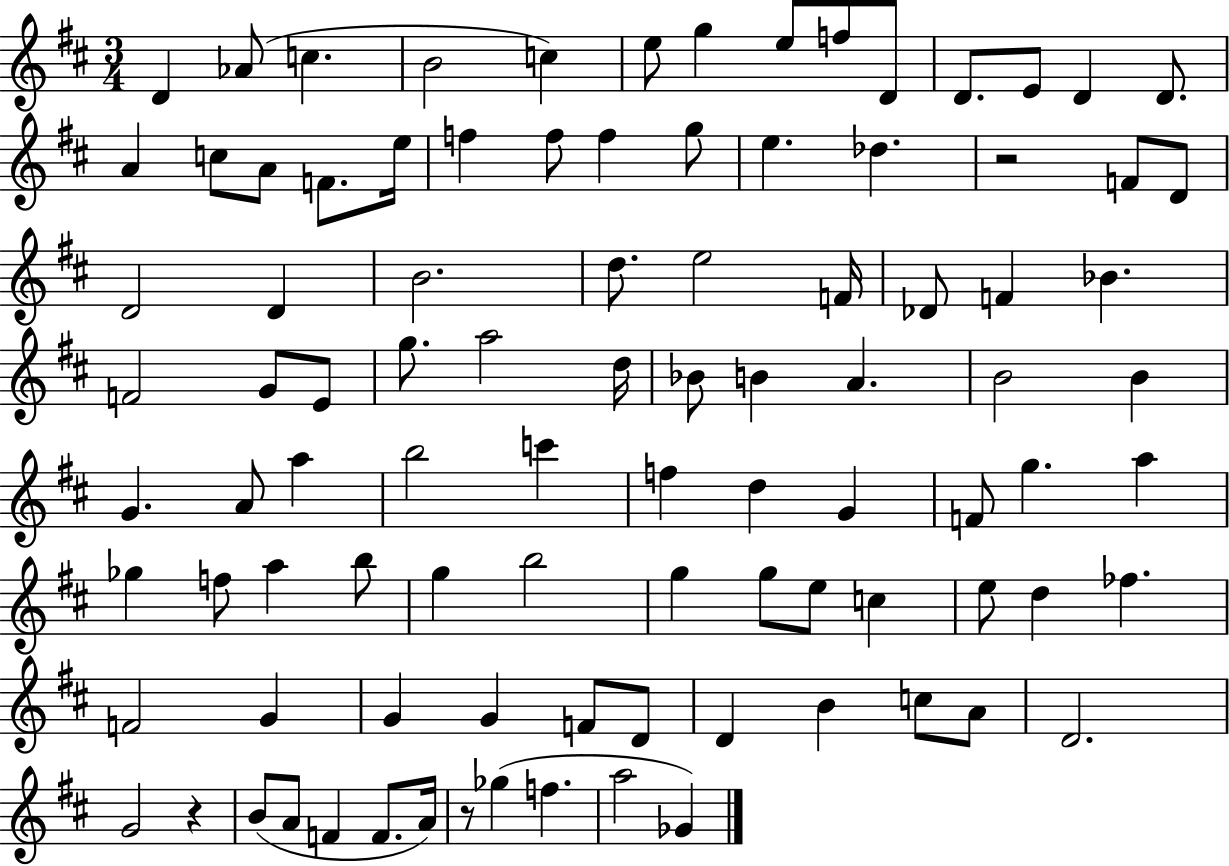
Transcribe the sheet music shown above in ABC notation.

X:1
T:
M:3/4
L:1/8
K:D
D2 (_A =c3 | B4 =c2) | e g2 e =f D | D3/2 E D2 D3/2 |
A2 =c A =F3/2 e/2 | =f2 =f =f2 g | e3 _d3 | z4 =F D |
D4 D2 | B6 | d3/2 e4 =F/2 | _D =F2 _B3 |
=F4 G E | g3/2 a4 d/2 | _B =B2 A3 | B4 B2 |
G3 A a2 | b4 =c'2 | =f2 d2 G2 | =F g3 a2 |
_g2 =f a2 b | g2 b4 | g2 g e =c2 | e d2 _f3 |
=F4 G2 | G2 G2 =F D | D2 B2 =c A | D6 |
G4 z2 | (B A =F2 =F3/2 A/2) | z (_g2 =f3 | a4 _G2) |]